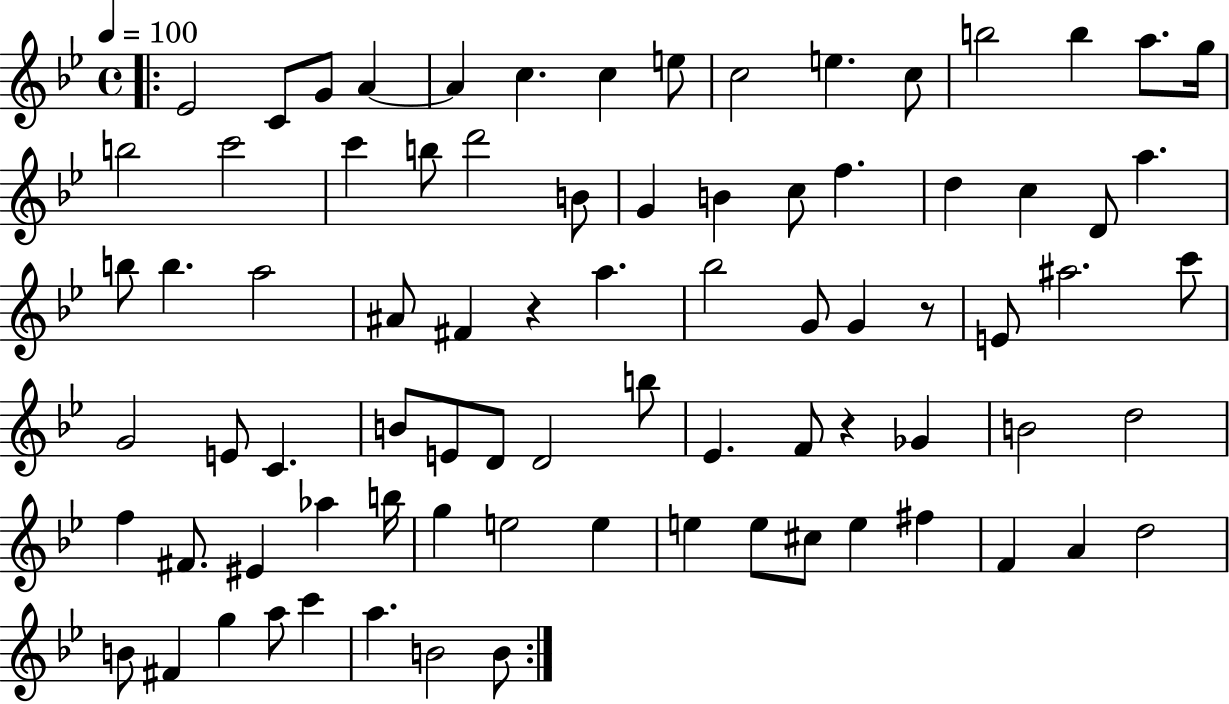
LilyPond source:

{
  \clef treble
  \time 4/4
  \defaultTimeSignature
  \key bes \major
  \tempo 4 = 100
  \repeat volta 2 { \bar ".|:" ees'2 c'8 g'8 a'4~ | a'4 c''4. c''4 e''8 | c''2 e''4. c''8 | b''2 b''4 a''8. g''16 | \break b''2 c'''2 | c'''4 b''8 d'''2 b'8 | g'4 b'4 c''8 f''4. | d''4 c''4 d'8 a''4. | \break b''8 b''4. a''2 | ais'8 fis'4 r4 a''4. | bes''2 g'8 g'4 r8 | e'8 ais''2. c'''8 | \break g'2 e'8 c'4. | b'8 e'8 d'8 d'2 b''8 | ees'4. f'8 r4 ges'4 | b'2 d''2 | \break f''4 fis'8. eis'4 aes''4 b''16 | g''4 e''2 e''4 | e''4 e''8 cis''8 e''4 fis''4 | f'4 a'4 d''2 | \break b'8 fis'4 g''4 a''8 c'''4 | a''4. b'2 b'8 | }
}